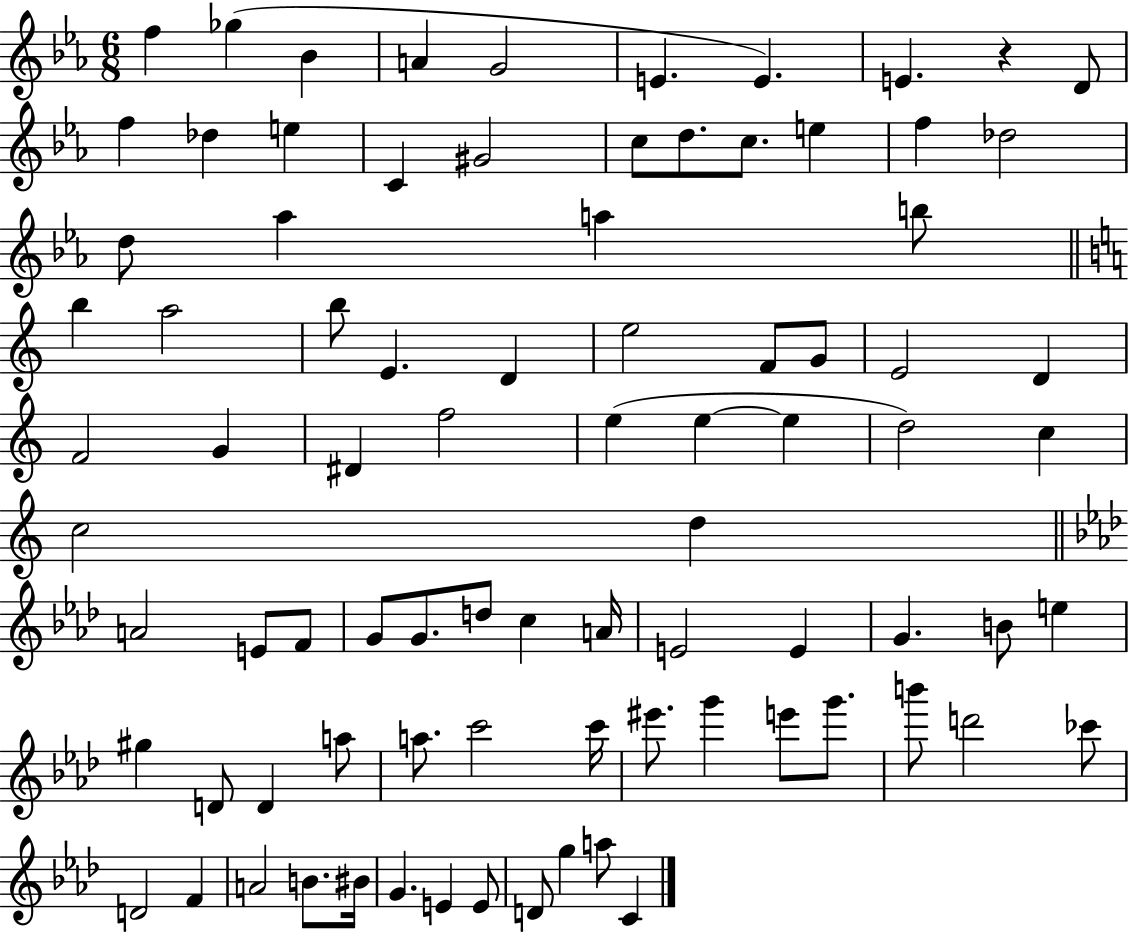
F5/q Gb5/q Bb4/q A4/q G4/h E4/q. E4/q. E4/q. R/q D4/e F5/q Db5/q E5/q C4/q G#4/h C5/e D5/e. C5/e. E5/q F5/q Db5/h D5/e Ab5/q A5/q B5/e B5/q A5/h B5/e E4/q. D4/q E5/h F4/e G4/e E4/h D4/q F4/h G4/q D#4/q F5/h E5/q E5/q E5/q D5/h C5/q C5/h D5/q A4/h E4/e F4/e G4/e G4/e. D5/e C5/q A4/s E4/h E4/q G4/q. B4/e E5/q G#5/q D4/e D4/q A5/e A5/e. C6/h C6/s E#6/e. G6/q E6/e G6/e. B6/e D6/h Cb6/e D4/h F4/q A4/h B4/e. B#4/s G4/q. E4/q E4/e D4/e G5/q A5/e C4/q